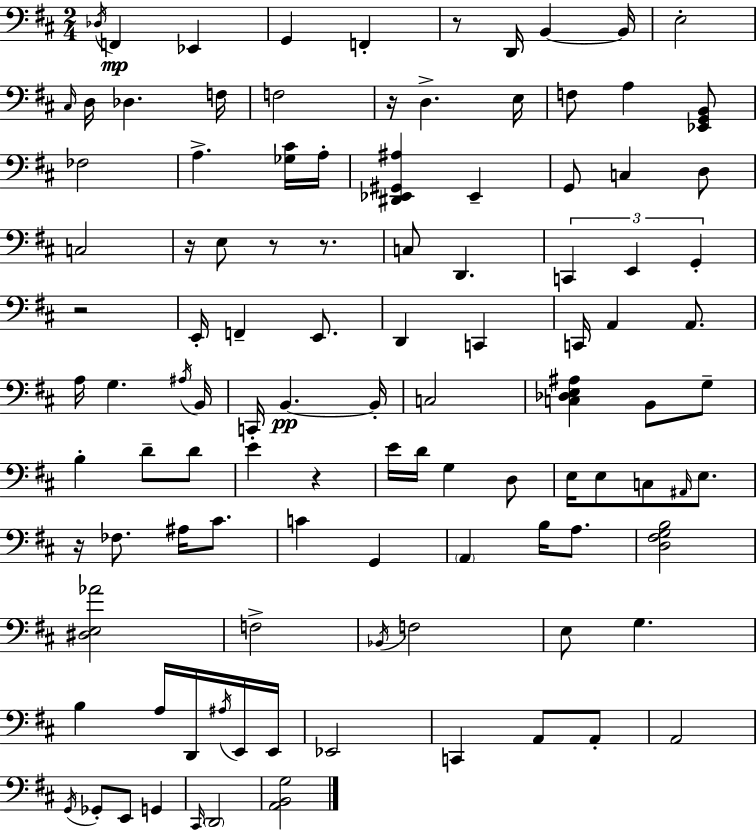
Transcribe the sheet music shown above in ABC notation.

X:1
T:
M:2/4
L:1/8
K:D clef=bass
{/_D,/2} !mp!=F,,2 _E,,2 | G,,2 .=F,,2 | z D,,/2 B,,2- B,,/2 | .E,4 |
{C,/2} D,/2 _D,3 =F,/2 | =F,4 | z/2 !accent!D,3 E,/2 | =F, A,2 [_E,,G,,B,,] |
_F,4 | !accent!A,3 [_G,C]/2 .A,/2 | [^D,,_E,,^G,,^A,]2 !tenuto!_E,,2 | G,, =C,2 D, |
=C,4 | z/2 E, z z3/2 | =C, D,,3 | (3=C,,2 E,,2 .G,,2 |
z4 | .E,,/2 !tenuto!=F,,2 E,,3/2 | D,,2 =C,,2 | =C,,/2 A,,2 A,,3/2 |
A,/2 G,3 {/^A,/2} B,,/2 | .=C,,/2 !pp!B,,3- .B,,/2 | =C,4 | [=C,_D,E,^A,]2 B,, !tenuto!G, |
.B,2 !tenuto!D D | E2 z2 | E/2 D/2 G,2 D, | E,/2 E, =C, {^A,,/2} E,3/2 |
z/2 _F,3/2 ^A,/2 C3/2 | =C2 G,,2 | A,,2 B,/2 A,3/2 | [D,F,G,B,]4 |
[^D,E,_A]4 | !accent!=F,4 | {/_B,,/2} =F,4 | E, G,3 |
B,2 A,/2 D,,/2 {/^A,/2} E,,/2 E,,/2 | _E,,4 | =C,,2 A,, .A,, | A,,4 |
{/G,,/2} ._G,, E,, =G,,2 | {C,,/2} D,,4 | [A,,B,,G,]4 |]